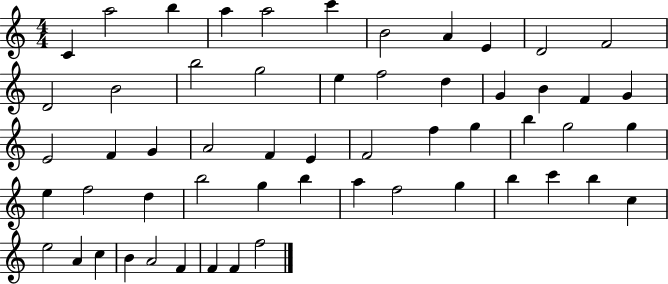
C4/q A5/h B5/q A5/q A5/h C6/q B4/h A4/q E4/q D4/h F4/h D4/h B4/h B5/h G5/h E5/q F5/h D5/q G4/q B4/q F4/q G4/q E4/h F4/q G4/q A4/h F4/q E4/q F4/h F5/q G5/q B5/q G5/h G5/q E5/q F5/h D5/q B5/h G5/q B5/q A5/q F5/h G5/q B5/q C6/q B5/q C5/q E5/h A4/q C5/q B4/q A4/h F4/q F4/q F4/q F5/h